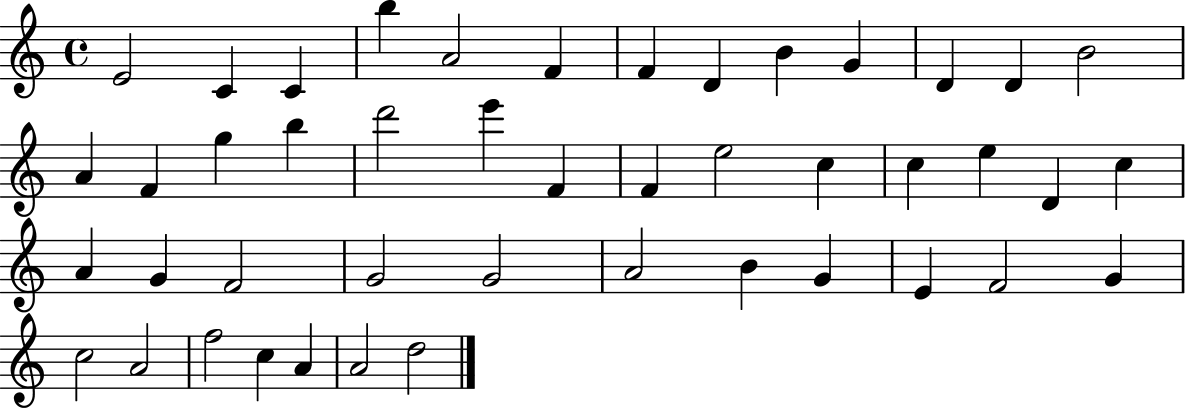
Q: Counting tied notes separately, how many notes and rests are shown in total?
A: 45